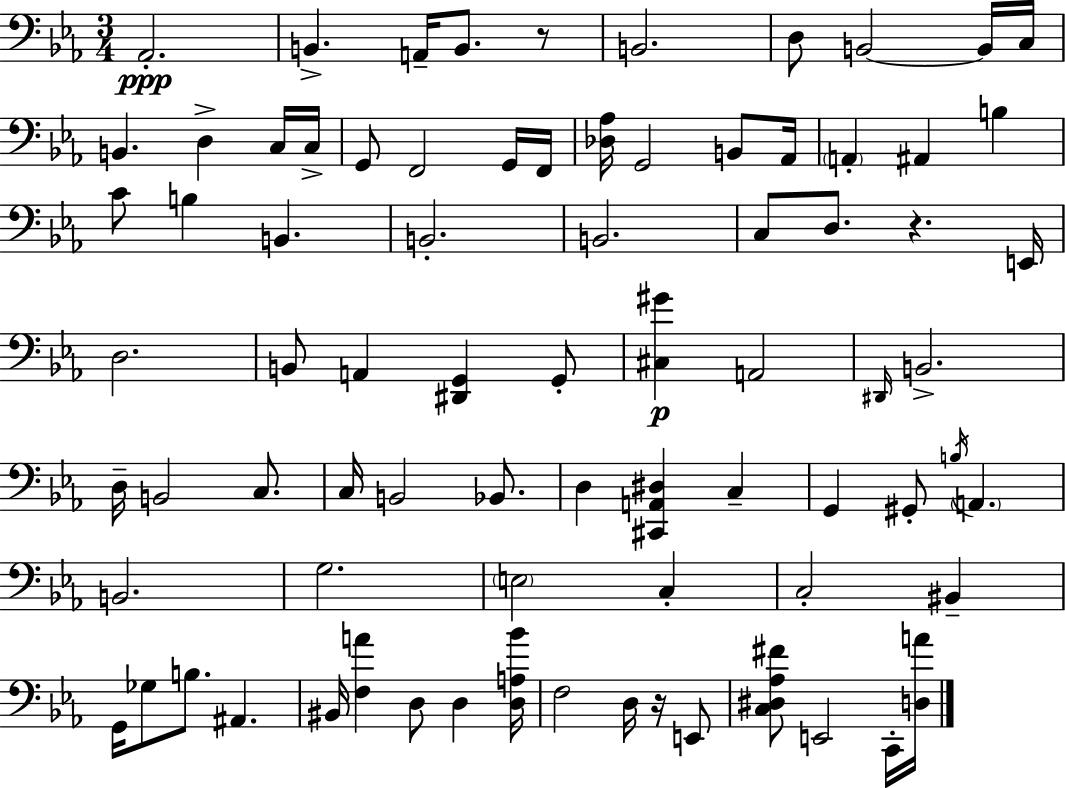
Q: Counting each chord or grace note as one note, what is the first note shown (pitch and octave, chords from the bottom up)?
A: Ab2